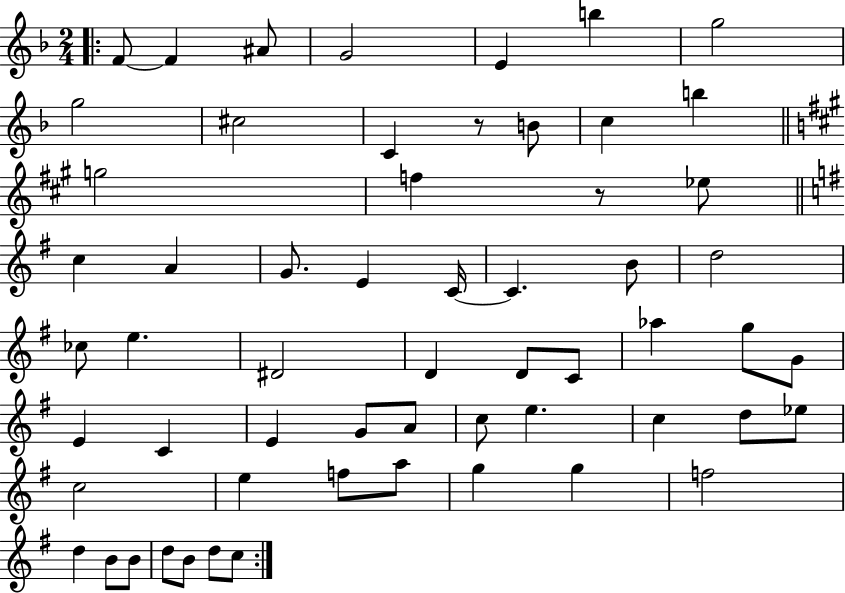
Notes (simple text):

F4/e F4/q A#4/e G4/h E4/q B5/q G5/h G5/h C#5/h C4/q R/e B4/e C5/q B5/q G5/h F5/q R/e Eb5/e C5/q A4/q G4/e. E4/q C4/s C4/q. B4/e D5/h Cb5/e E5/q. D#4/h D4/q D4/e C4/e Ab5/q G5/e G4/e E4/q C4/q E4/q G4/e A4/e C5/e E5/q. C5/q D5/e Eb5/e C5/h E5/q F5/e A5/e G5/q G5/q F5/h D5/q B4/e B4/e D5/e B4/e D5/e C5/e